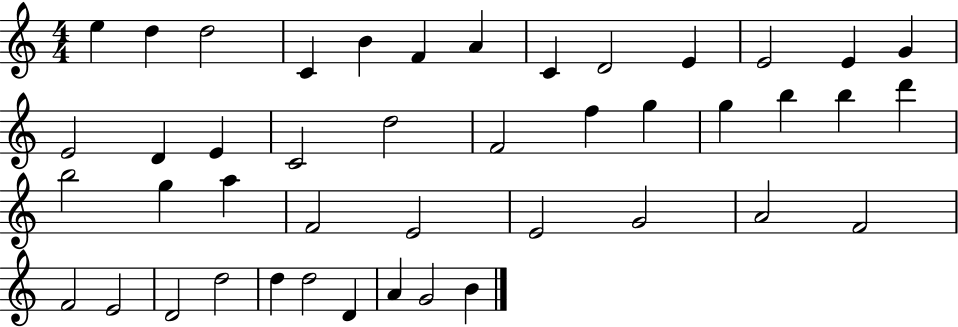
E5/q D5/q D5/h C4/q B4/q F4/q A4/q C4/q D4/h E4/q E4/h E4/q G4/q E4/h D4/q E4/q C4/h D5/h F4/h F5/q G5/q G5/q B5/q B5/q D6/q B5/h G5/q A5/q F4/h E4/h E4/h G4/h A4/h F4/h F4/h E4/h D4/h D5/h D5/q D5/h D4/q A4/q G4/h B4/q